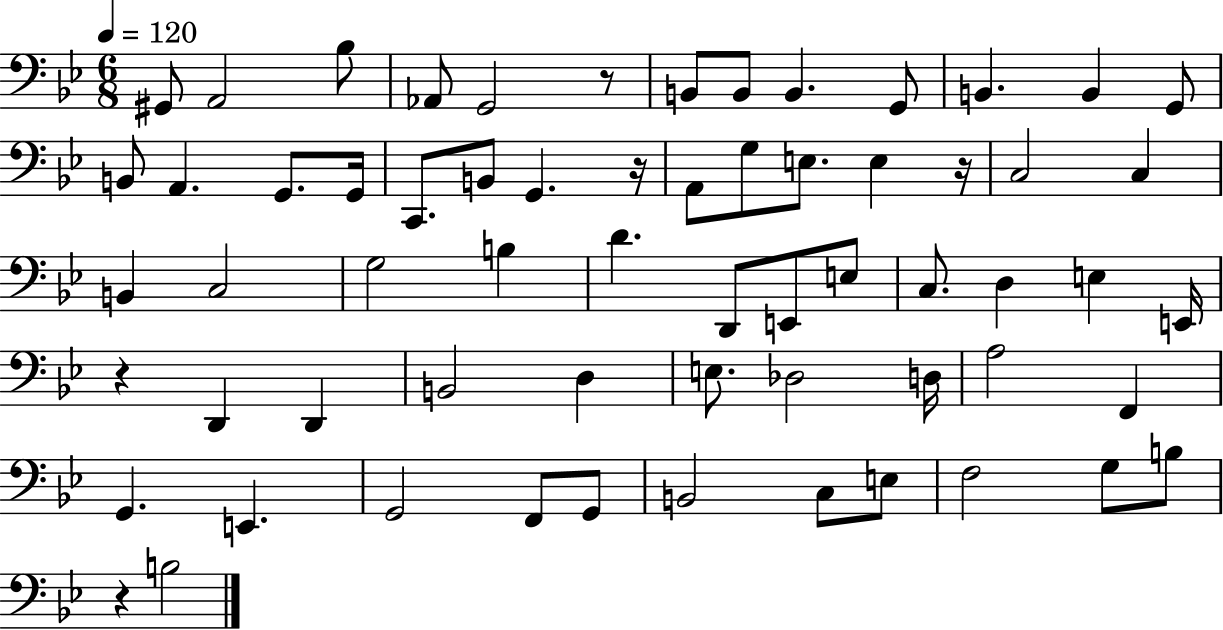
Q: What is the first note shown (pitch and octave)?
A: G#2